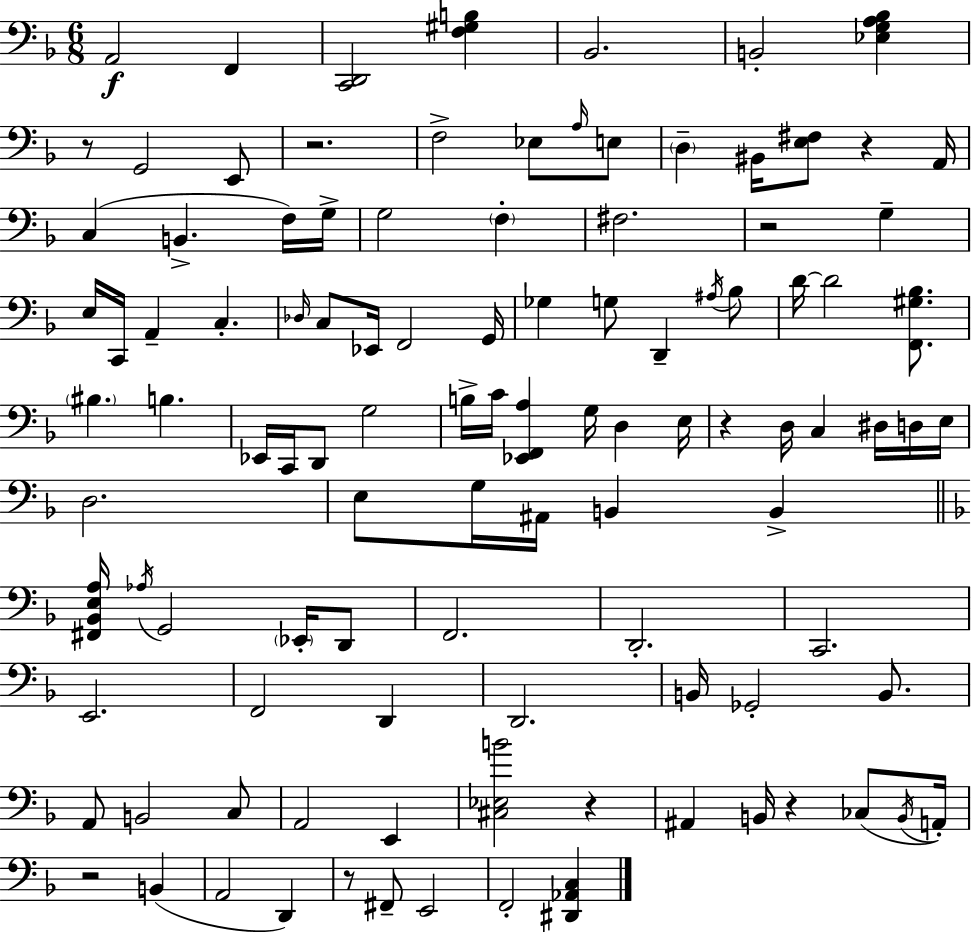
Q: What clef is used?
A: bass